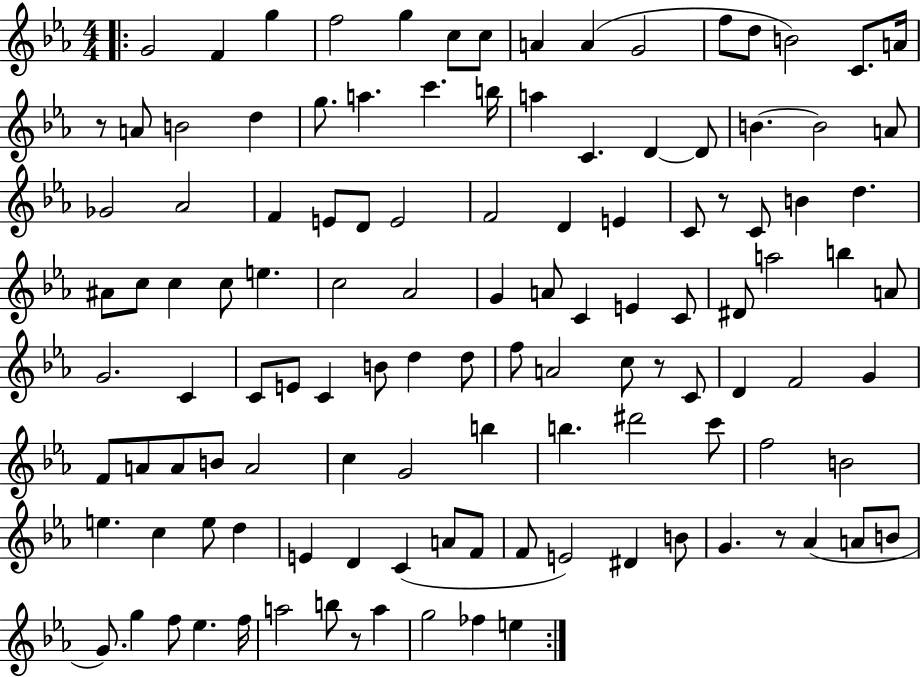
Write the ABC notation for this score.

X:1
T:
M:4/4
L:1/8
K:Eb
|: G4 F2 g2 | f4 g2 c c | =A2 (=A2 G4 | f d =B4) C3/2 =A/2 |
z =A =B4 d2 | g3/2 =a3 c'3 =b/2 | =a2 C3 D2- D | =B3- =B4 =A |
_G4 A4 | F2 =E D =E4 | F4 D2 =E2 | C z C =B2 d3 |
^A c c2 c =e3 | c4 A4 | G2 =A C2 =E2 C | ^D =a4 =b2 =A |
G6 C2 | C =E C2 =B d2 d | f =A4 c z C | D2 F4 G2 |
F =A =A =B =A4 | c2 G4 =b2 | =b3 ^d'4 c' | f4 =B4 |
=e3 c2 =e d2 | =E2 D2 (C2 =A F | F =E4) ^D2 =B | G3 z (A2 =A =B |
G3/2) g2 f e3 f/2 | =a4 =b z =a2 | g4 _f2 =e2 :|